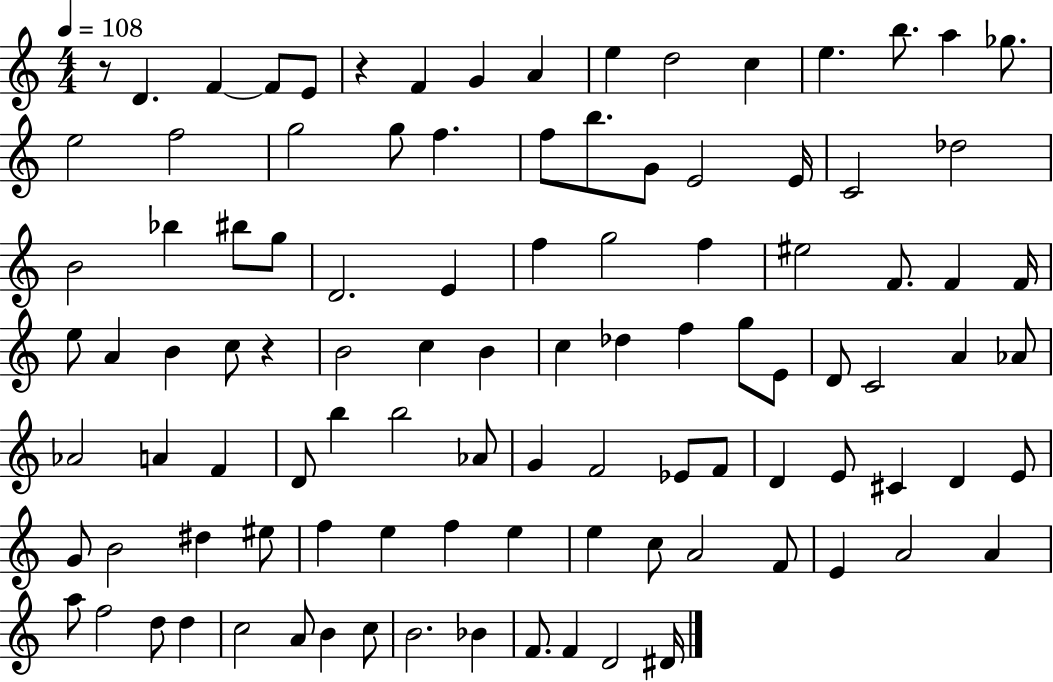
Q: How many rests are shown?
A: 3